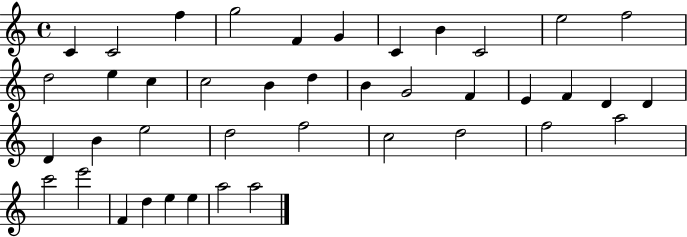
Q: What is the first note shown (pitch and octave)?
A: C4